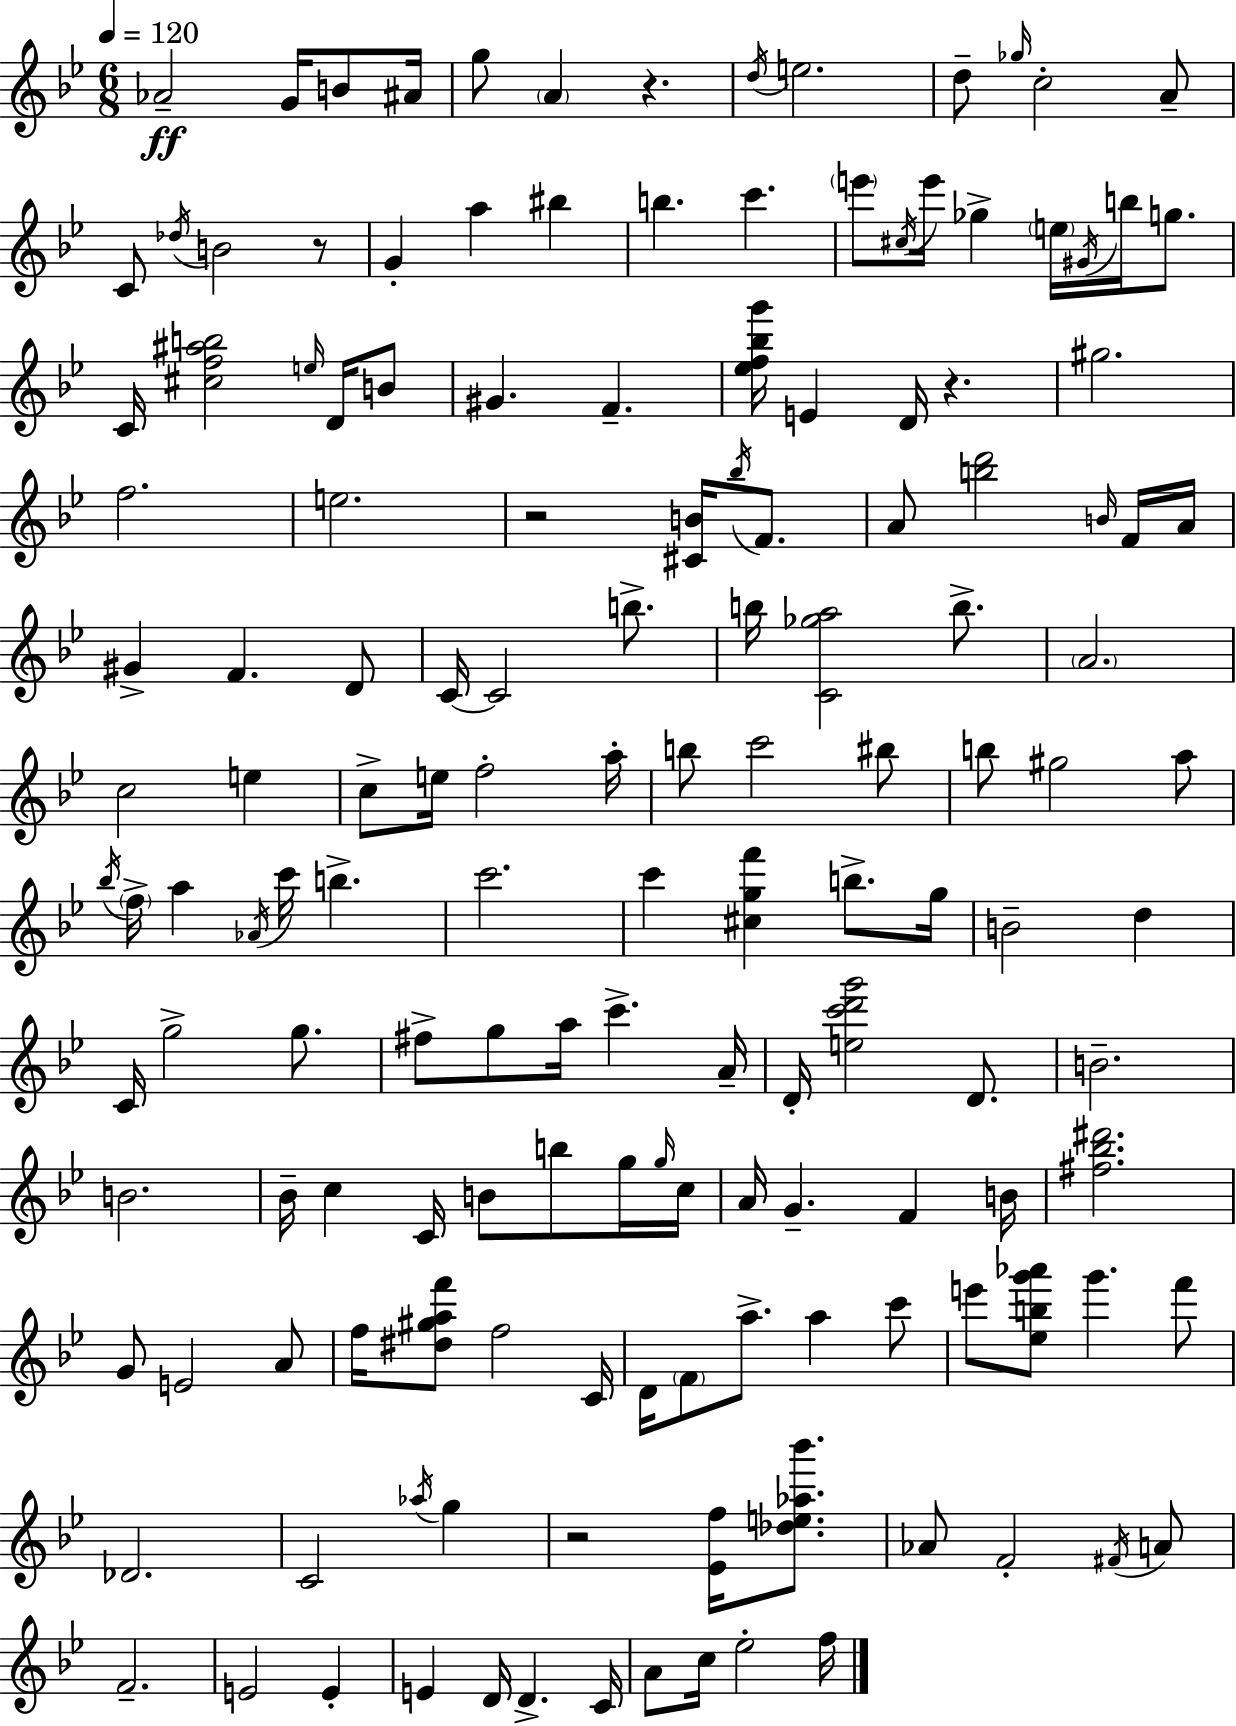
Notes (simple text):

Ab4/h G4/s B4/e A#4/s G5/e A4/q R/q. {D5/s} E5/h. D5/e {Gb5/s} C5/h A4/e C4/e {Db5/s} B4/h R/e G4/q A5/q B#5/q B5/q. C6/q. E6/e {C#5/s} E6/s Gb5/q E5/s {G#4/s} B5/s G5/e. C4/s [C#5,F5,A#5,B5]/h {E5/s} D4/s B4/e G#4/q. F4/q. [Eb5,F5,Bb5,G6]/s E4/q D4/s R/q. G#5/h. F5/h. E5/h. R/h [C#4,B4]/s {Bb5/s} F4/e. A4/e [B5,D6]/h {B4/s} F4/s A4/s G#4/q F4/q. D4/e C4/s C4/h B5/e. B5/s [C4,Gb5,A5]/h B5/e. A4/h. C5/h E5/q C5/e E5/s F5/h A5/s B5/e C6/h B#5/e B5/e G#5/h A5/e {Bb5/s} F5/s A5/q {Ab4/s} C6/s B5/q. C6/h. C6/q [C#5,G5,F6]/q B5/e. G5/s B4/h D5/q C4/s G5/h G5/e. F#5/e G5/e A5/s C6/q. A4/s D4/s [E5,C6,D6,G6]/h D4/e. B4/h. B4/h. Bb4/s C5/q C4/s B4/e B5/e G5/s {G5/s} C5/s A4/s G4/q. F4/q B4/s [F#5,Bb5,D#6]/h. G4/e E4/h A4/e F5/s [D#5,G#5,A5,F6]/e F5/h C4/s D4/s F4/e A5/e. A5/q C6/e E6/e [Eb5,B5,G6,Ab6]/e G6/q. F6/e Db4/h. C4/h {Ab5/s} G5/q R/h [Eb4,F5]/s [Db5,E5,Ab5,Bb6]/e. Ab4/e F4/h {F#4/s} A4/e F4/h. E4/h E4/q E4/q D4/s D4/q. C4/s A4/e C5/s Eb5/h F5/s